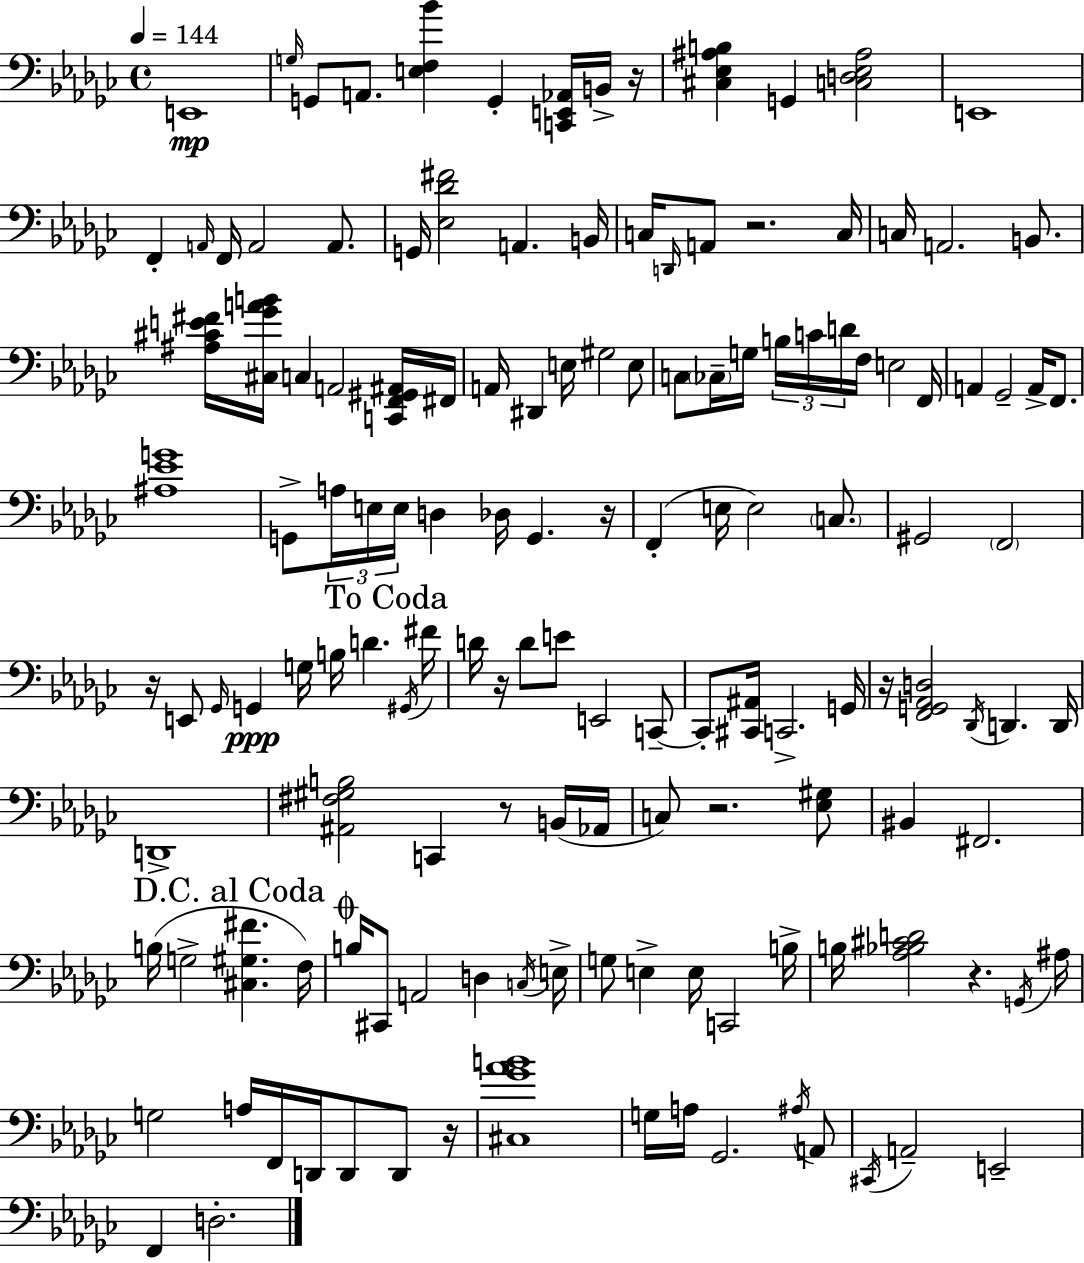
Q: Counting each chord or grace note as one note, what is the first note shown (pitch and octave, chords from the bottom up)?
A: E2